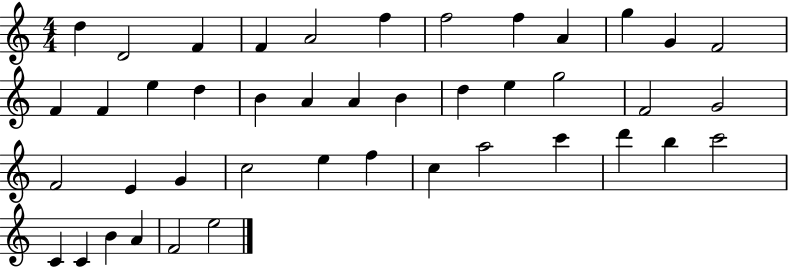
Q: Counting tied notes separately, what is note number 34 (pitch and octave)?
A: C6